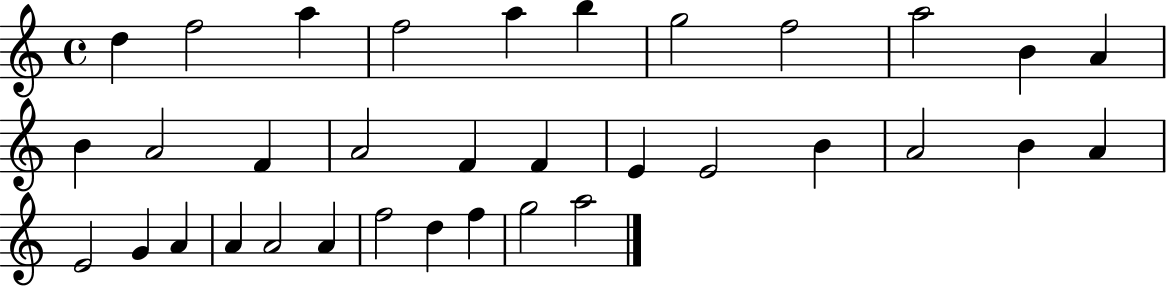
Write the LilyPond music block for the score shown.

{
  \clef treble
  \time 4/4
  \defaultTimeSignature
  \key c \major
  d''4 f''2 a''4 | f''2 a''4 b''4 | g''2 f''2 | a''2 b'4 a'4 | \break b'4 a'2 f'4 | a'2 f'4 f'4 | e'4 e'2 b'4 | a'2 b'4 a'4 | \break e'2 g'4 a'4 | a'4 a'2 a'4 | f''2 d''4 f''4 | g''2 a''2 | \break \bar "|."
}